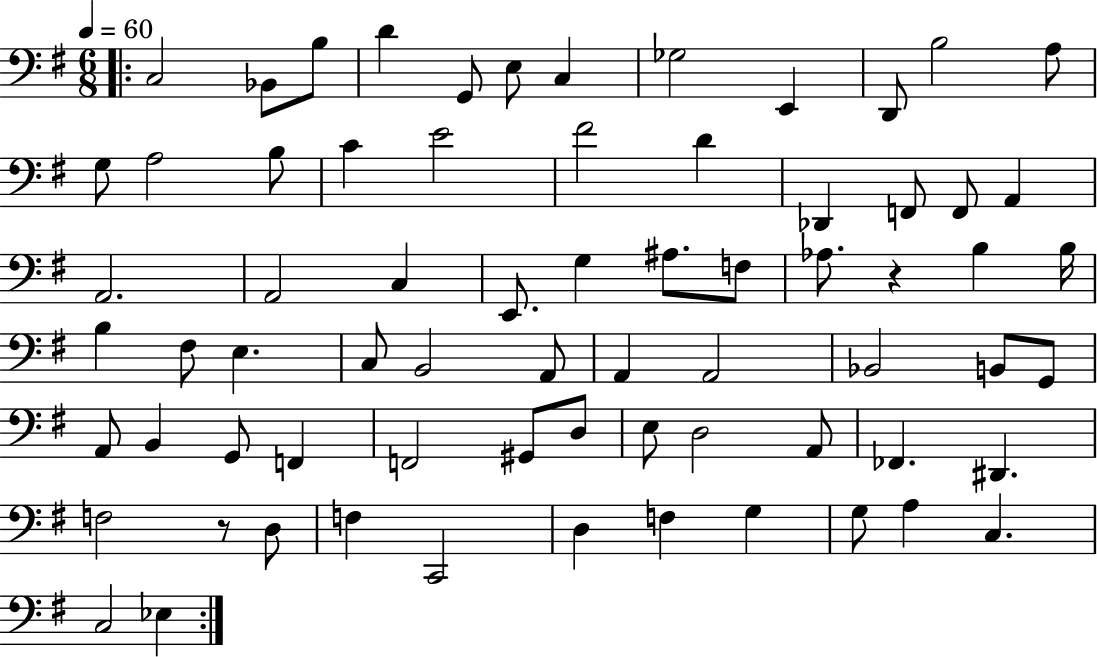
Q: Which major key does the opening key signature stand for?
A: G major